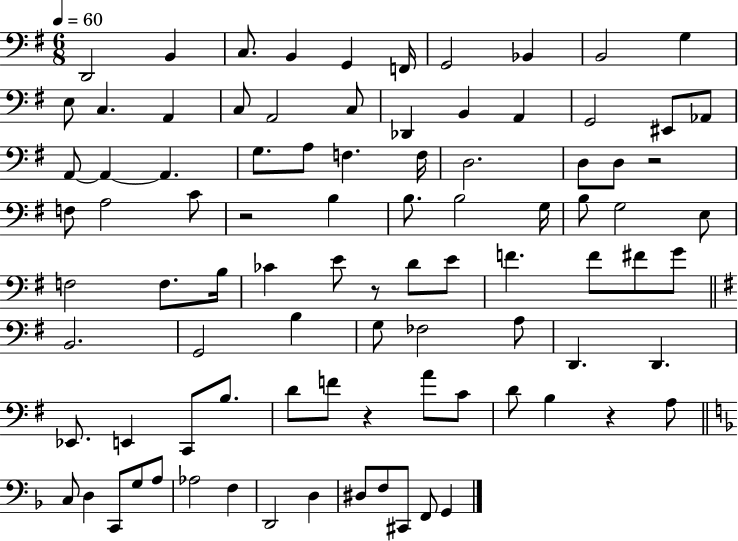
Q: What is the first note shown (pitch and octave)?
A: D2